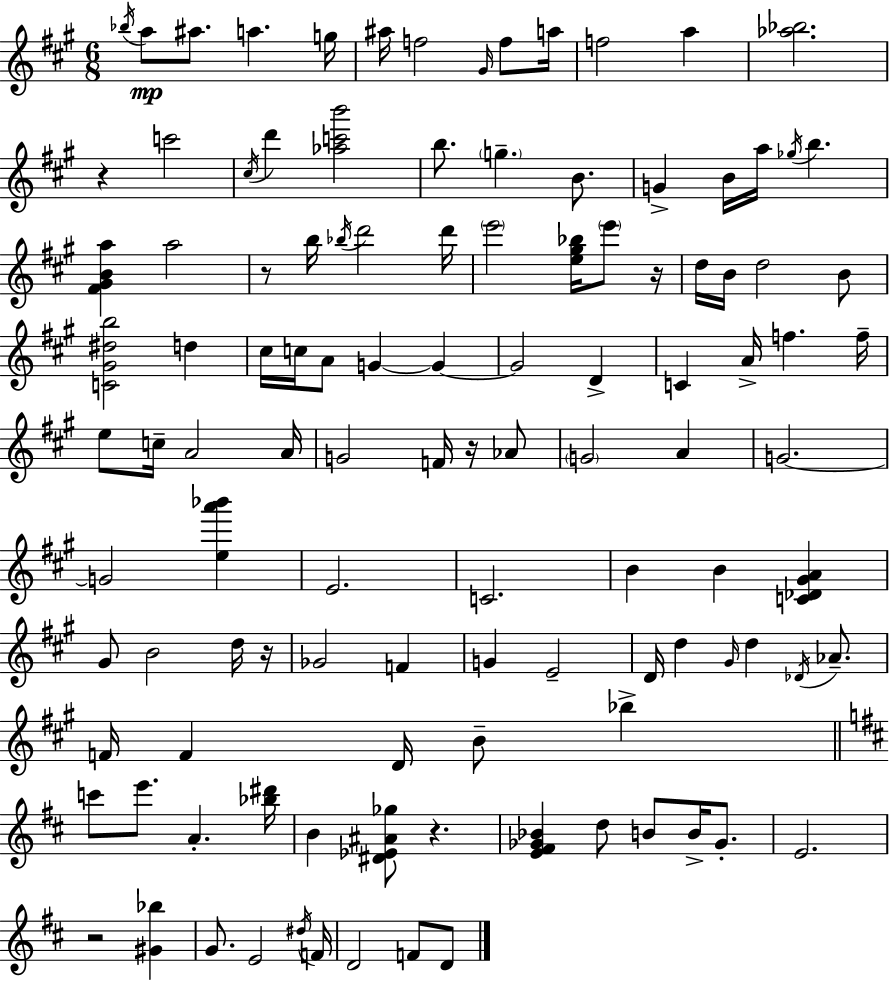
{
  \clef treble
  \numericTimeSignature
  \time 6/8
  \key a \major
  \acciaccatura { bes''16 }\mp a''8 ais''8. a''4. g''16 | ais''16 f''2 \grace { gis'16 } f''8 a''16 | f''2 a''4 | <aes'' bes''>2. | \break r4 c'''2 | \acciaccatura { cis''16 } d'''4 <aes'' c''' b'''>2 | b''8. \parenthesize g''4.-- b'8. | g'4-> b'16 a''16 \acciaccatura { ges''16 } b''4. | \break <fis' gis' b' a''>4 a''2 | r8 b''16 \acciaccatura { bes''16 } d'''2 d'''16 | \parenthesize e'''2 <e'' gis'' bes''>16 \parenthesize e'''8 r16 | d''16 b'16 d''2 b'8 | \break <c' gis' dis'' b''>2 d''4 | cis''16 c''16 a'8 g'4~ g'4~ | g'2 d'4-> | c'4 a'16-> f''4. f''16-- | \break e''8 c''16-- a'2 a'16 | g'2 f'16 r16 aes'8 | \parenthesize g'2 a'4 | g'2.~ | \break g'2 <e'' a''' bes'''>4 | e'2. | c'2. | b'4 b'4 <c' des' gis' a'>4 | \break gis'8 b'2 d''16 r16 | ges'2 f'4 | g'4 e'2-- | d'16 d''4 \grace { gis'16 } d''4 \acciaccatura { des'16 } aes'8.-- | \break f'16 f'4 d'16 b'8-- bes''4-> | \bar "||" \break \key d \major c'''8 e'''8. a'4.-. <bes'' dis'''>16 | b'4 <dis' ees' ais' ges''>8 r4. | <e' fis' ges' bes'>4 d''8 b'8 b'16-> ges'8.-. | e'2. | \break r2 <gis' bes''>4 | g'8. e'2 \acciaccatura { dis''16 } f'16 | d'2 f'8 d'8 | \bar "|."
}